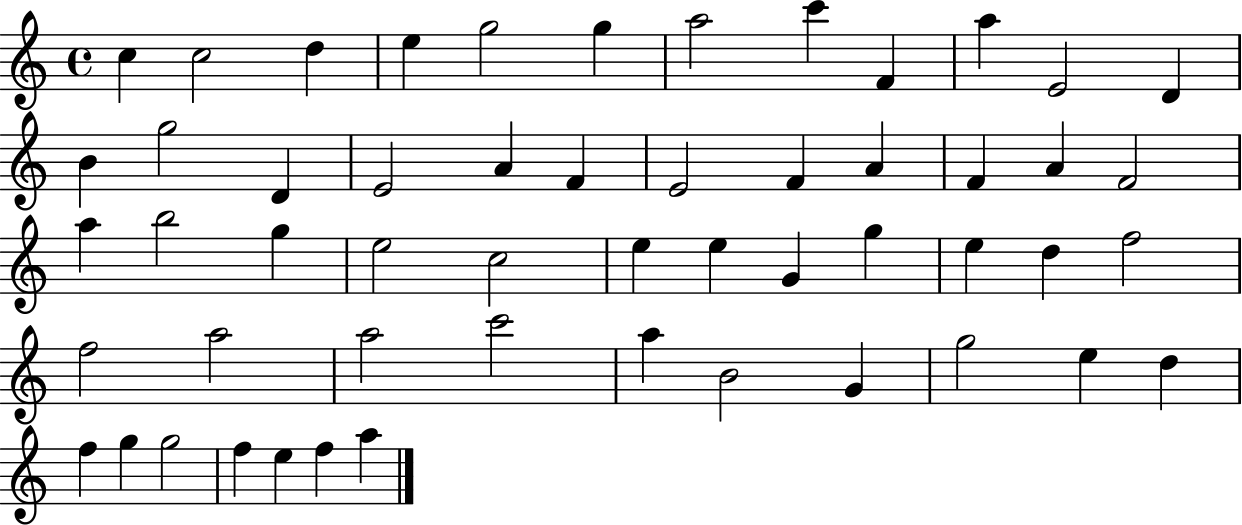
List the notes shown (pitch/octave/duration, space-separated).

C5/q C5/h D5/q E5/q G5/h G5/q A5/h C6/q F4/q A5/q E4/h D4/q B4/q G5/h D4/q E4/h A4/q F4/q E4/h F4/q A4/q F4/q A4/q F4/h A5/q B5/h G5/q E5/h C5/h E5/q E5/q G4/q G5/q E5/q D5/q F5/h F5/h A5/h A5/h C6/h A5/q B4/h G4/q G5/h E5/q D5/q F5/q G5/q G5/h F5/q E5/q F5/q A5/q